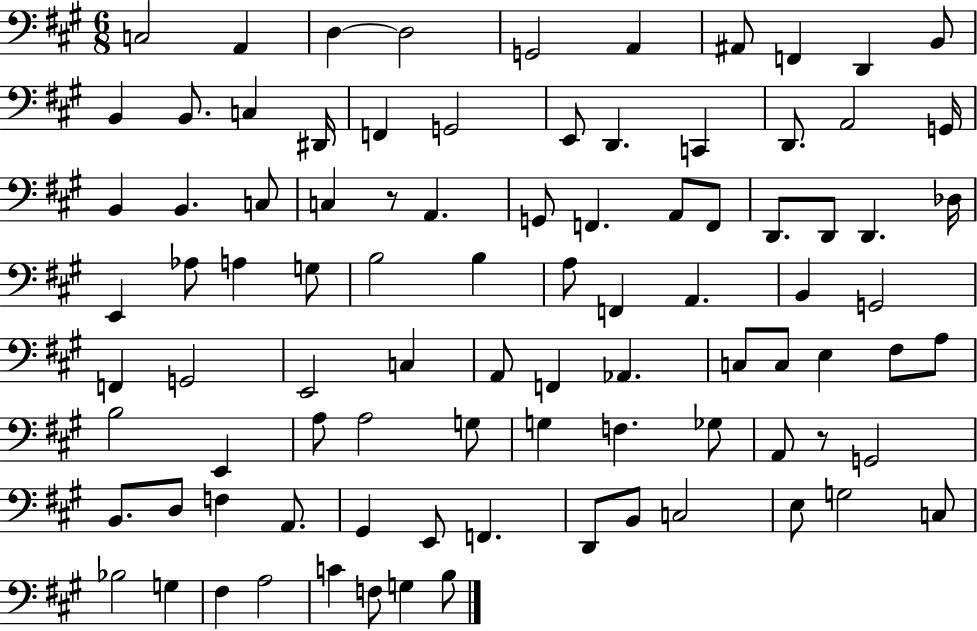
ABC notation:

X:1
T:
M:6/8
L:1/8
K:A clef=bass
=C,4 A,,2 | D,2- D,4 | =G,,4 A,,2 | ^A,, =F,,2 D,,2 B,, |
B,,2 B,,3/2 =C,2 ^D,,/2 | =F,,2 =G,,4 | E,, D,,3 =C,,2 | D,,3/2 A,,4 =G,,/2 |
B,,2 B,,3 =C, | =C,2 z A,,3 | =G,, =F,,3 A,, =F,, | D,,3/2 D,, D,,3 _D,/2 |
E,,2 _A, =A,2 =G, | B,4 B,2 | A, =F,,2 A,,3 | B,,2 =G,,4 |
=F,,2 =G,,4 | E,,4 =C,2 | A,, =F,,2 _A,,3 | =C, =C, E,2 F, A, |
B,4 E,,2 | A, A,4 =G, | =G,2 =F,3 _G, | A,, z =G,,4 |
B,,3/2 D, =F,2 A,,3/2 | G,,2 E,, =F,,3 | D,, B,, =C,4 | E, =G,4 =C, |
_B,4 =G,2 | F,2 A,4 | =C2 =F, =G,2 B, |]